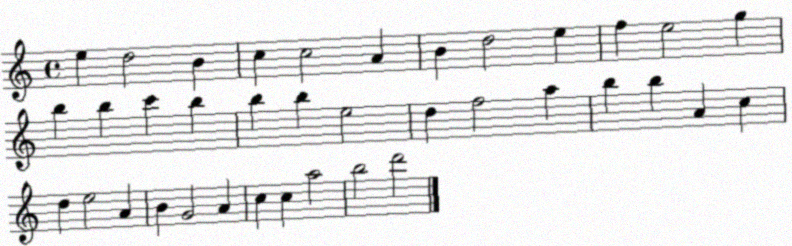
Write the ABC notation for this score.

X:1
T:
M:C
L:1/8
K:C
e2 d4 B2 | c2 c4 A2 | B2 d4 e2 | f2 e4 g2 |
b2 b2 c'2 b2 | b2 b2 e4 | d2 f4 a2 | b2 b2 A2 c2 |
d2 e4 A2 | B2 G4 A2 | c2 c2 a4 | b4 d'4 |]